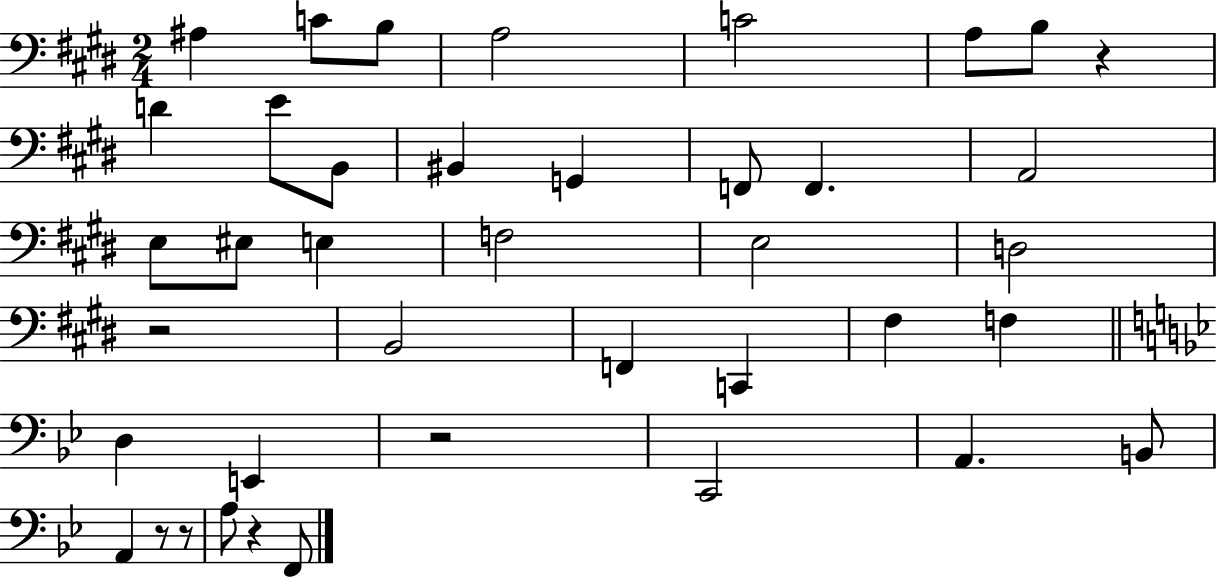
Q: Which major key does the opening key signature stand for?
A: E major